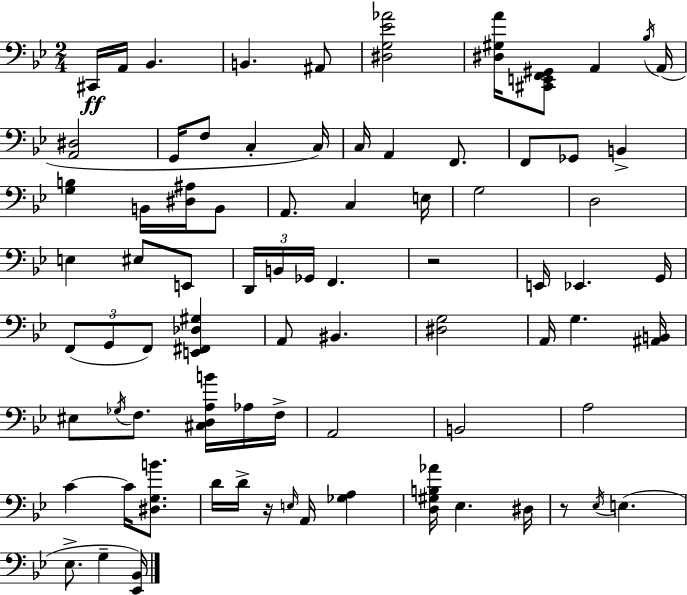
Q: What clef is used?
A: bass